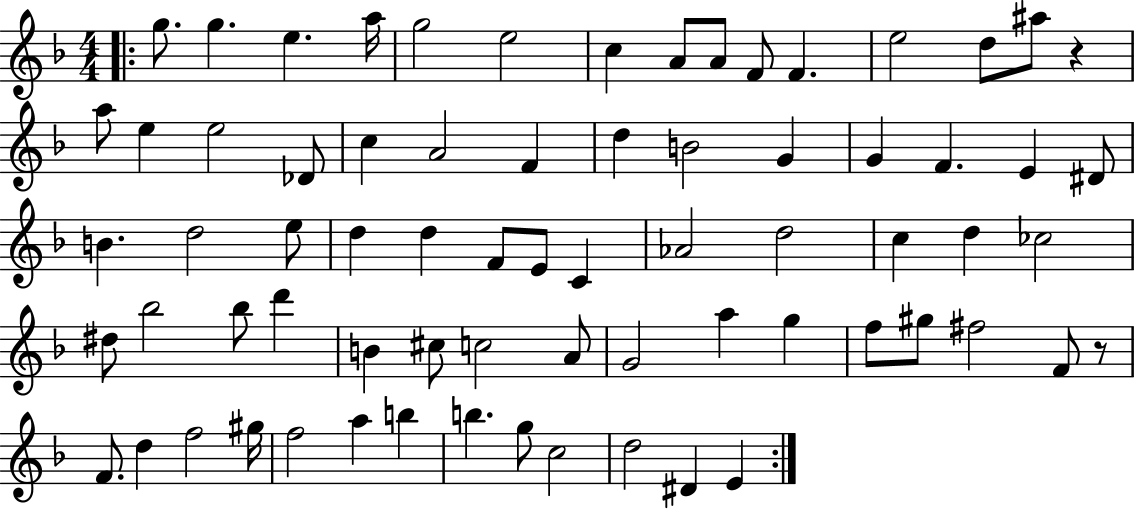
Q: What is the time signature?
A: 4/4